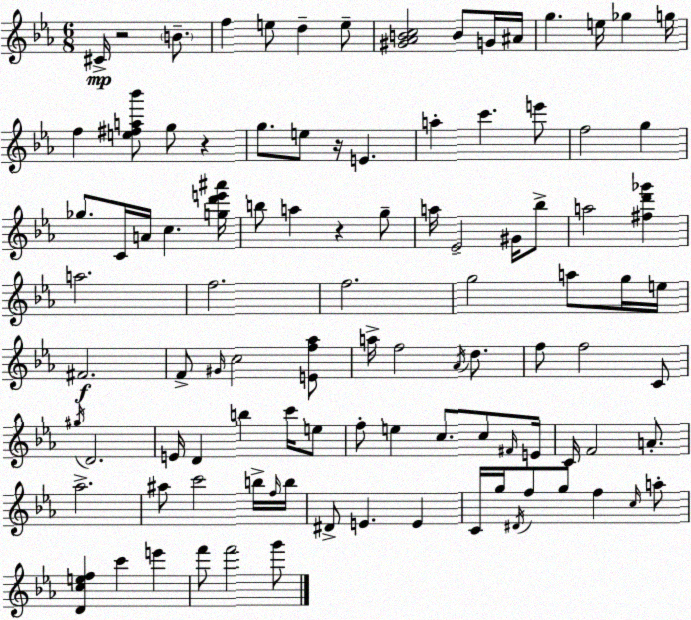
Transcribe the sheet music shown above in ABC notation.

X:1
T:
M:6/8
L:1/8
K:Cm
!mp!!accent!^C/2 z4 !tenuto!=B3/2 | f2 =e !tenuto!d2 !tenuto!=e | [^GA=Bc]4 =B =G/2 ^A/2 | g3 =e/2 _g2 =g/2 |
f2 [=e^f=ab'] g z2 | g3/2 =e z/2 =E3 | .=a2 c'3 =e' | f4 g2 |
_g3/2 C/2 =A/2 c3 [=gd'=e'^a']/2 | =b =a2 z2 !tenuto!g | =a/2 !tenuto!E4 ^G/2 !accent!b | =a4 [^fd'_g']2 |
=a6 | f6 | f6 | g4 =a g/2 =e/2 |
!f!^F6 | !accent!F {^G/2} c4 [=Efa] | !accent!=a/2 f4 {/_A/2} d3/2 | f f4 C |
{/^g/2} D6 | =E/2 D2 =b2 c'/2 =e | .f =e2 c3/2 c {^F/2} =E/2 | C/2 F4 .=A3/2 |
!accent!a6 | ^a c'4 !accent!=b/2 {f/2} =b/2 | !accent!^D =E3 =E2 | C/2 g/2 {/^D/2} f g f2 {c/2} .=a |
[Dc=ef]2 c'2 =e'2 | f' f'4 g' |]